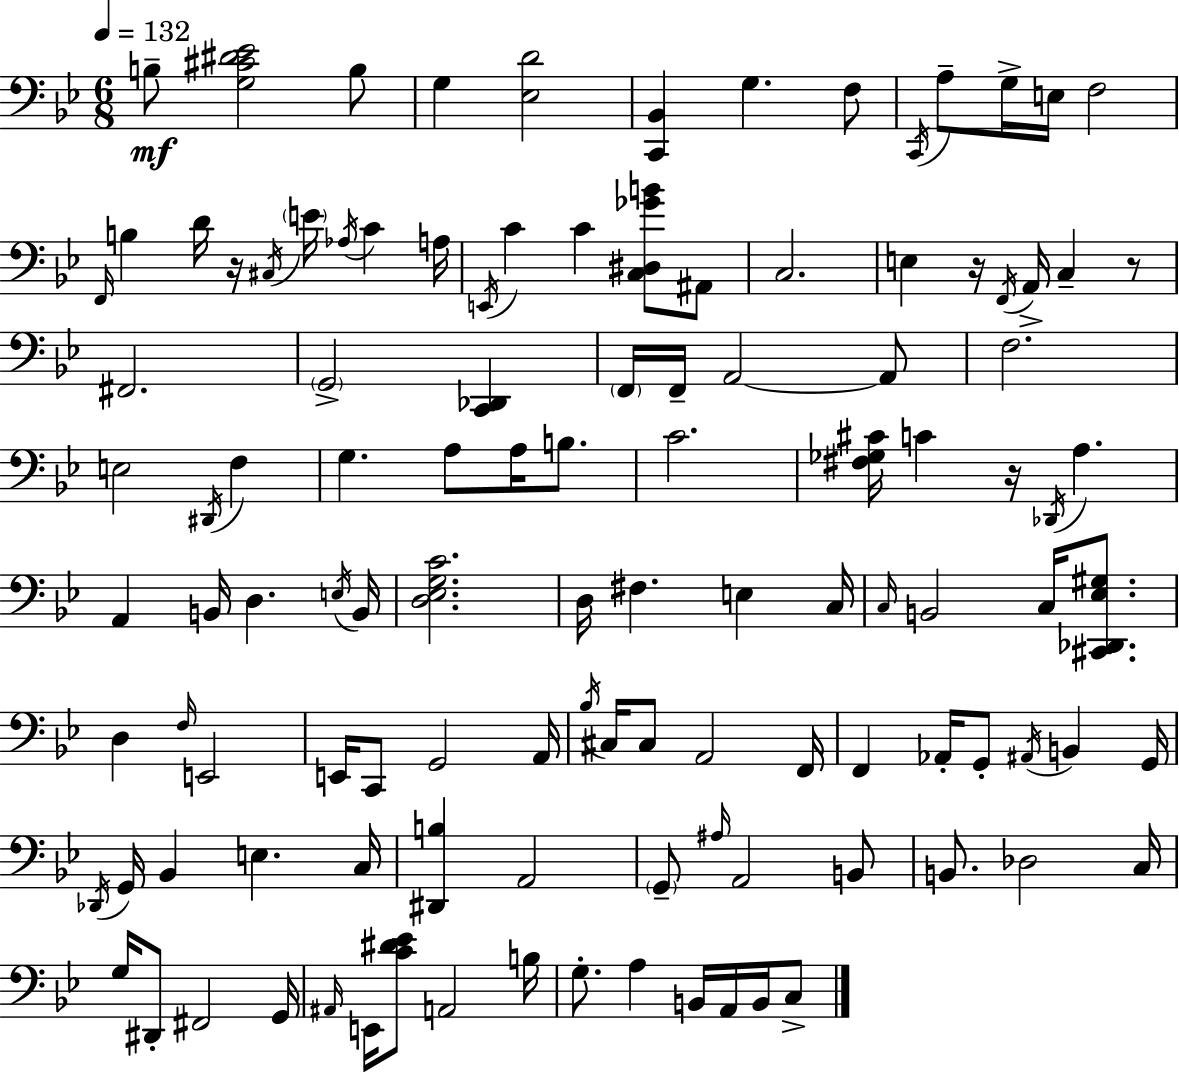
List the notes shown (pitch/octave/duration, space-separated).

B3/e [G3,C#4,D#4,Eb4]/h B3/e G3/q [Eb3,D4]/h [C2,Bb2]/q G3/q. F3/e {C2/s} A3/e G3/s E3/s F3/h {F2/s} B3/q D4/s R/s {C#3/s} E4/s {Ab3/s} C4/q A3/s {E2/s} C4/q C4/q [C3,D#3,Gb4,B4]/e A#2/e C3/h. E3/q R/s {F2/s} A2/s C3/q R/e F#2/h. G2/h [C2,Db2]/q F2/s F2/s A2/h A2/e F3/h. E3/h {D#2/s} F3/q G3/q. A3/e A3/s B3/e. C4/h. [F#3,Gb3,C#4]/s C4/q R/s {Db2/s} A3/q. A2/q B2/s D3/q. {E3/s} B2/s [D3,Eb3,G3,C4]/h. D3/s F#3/q. E3/q C3/s {C3/s} B2/h C3/s [C#2,Db2,Eb3,G#3]/e. D3/q {F3/s} E2/h E2/s C2/e G2/h A2/s {Bb3/s} C#3/s C#3/e A2/h F2/s F2/q Ab2/s G2/e {A#2/s} B2/q G2/s {Db2/s} G2/s Bb2/q E3/q. C3/s [D#2,B3]/q A2/h G2/e {A#3/s} A2/h B2/e B2/e. Db3/h C3/s G3/s D#2/e F#2/h G2/s {A#2/s} E2/s [C4,D#4,Eb4]/e A2/h B3/s G3/e. A3/q B2/s A2/s B2/s C3/e